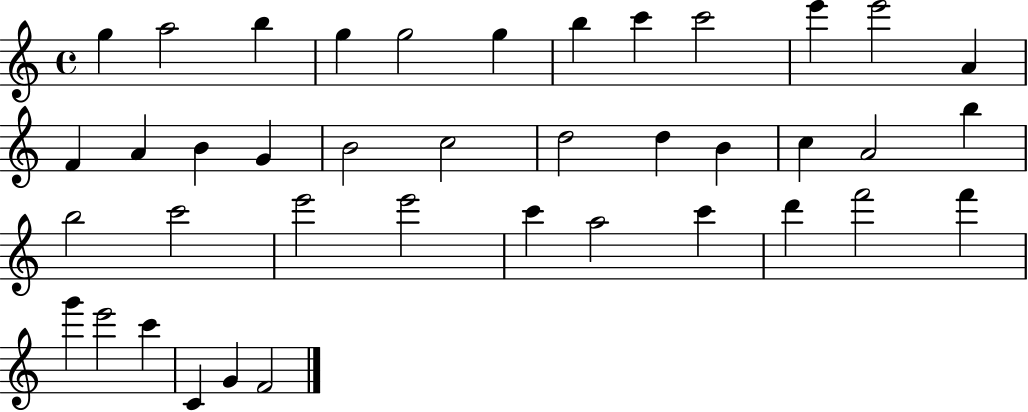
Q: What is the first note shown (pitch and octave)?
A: G5